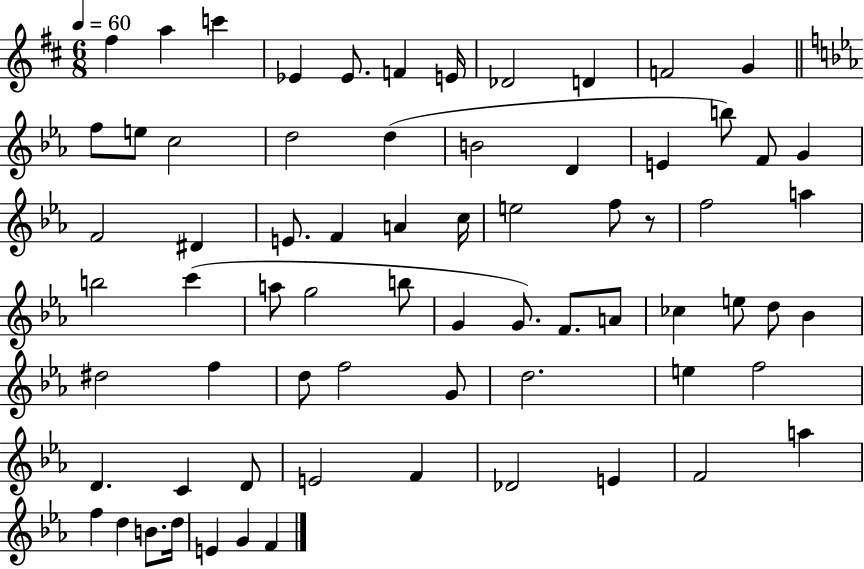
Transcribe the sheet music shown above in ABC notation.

X:1
T:
M:6/8
L:1/8
Q:1/4=60
K:D
f2 a2 =c'2 | _E2 _E3/2 =F2 =E/2 | _D4 =D2 | =F4 G2 ||
K:Cm
f =e c4 | d4 (d2 | =B4 D2 | =E2 =b) F G2 |
F4 ^D2 | =E3/2 F2 =A2 c/2 | =e4 f z | f4 =a2 |
=b4 (c'2 | =a g4 =b | G2 G3/2) F3/2 =A | _c2 =e d B2 |
^d4 f2 | d f4 G | d6 | =e2 f4 |
D3 C2 D | =E4 F2 | _D4 =E2 | F4 =a2 |
f2 d2 =B3/2 d/2 | =E2 G2 F2 |]